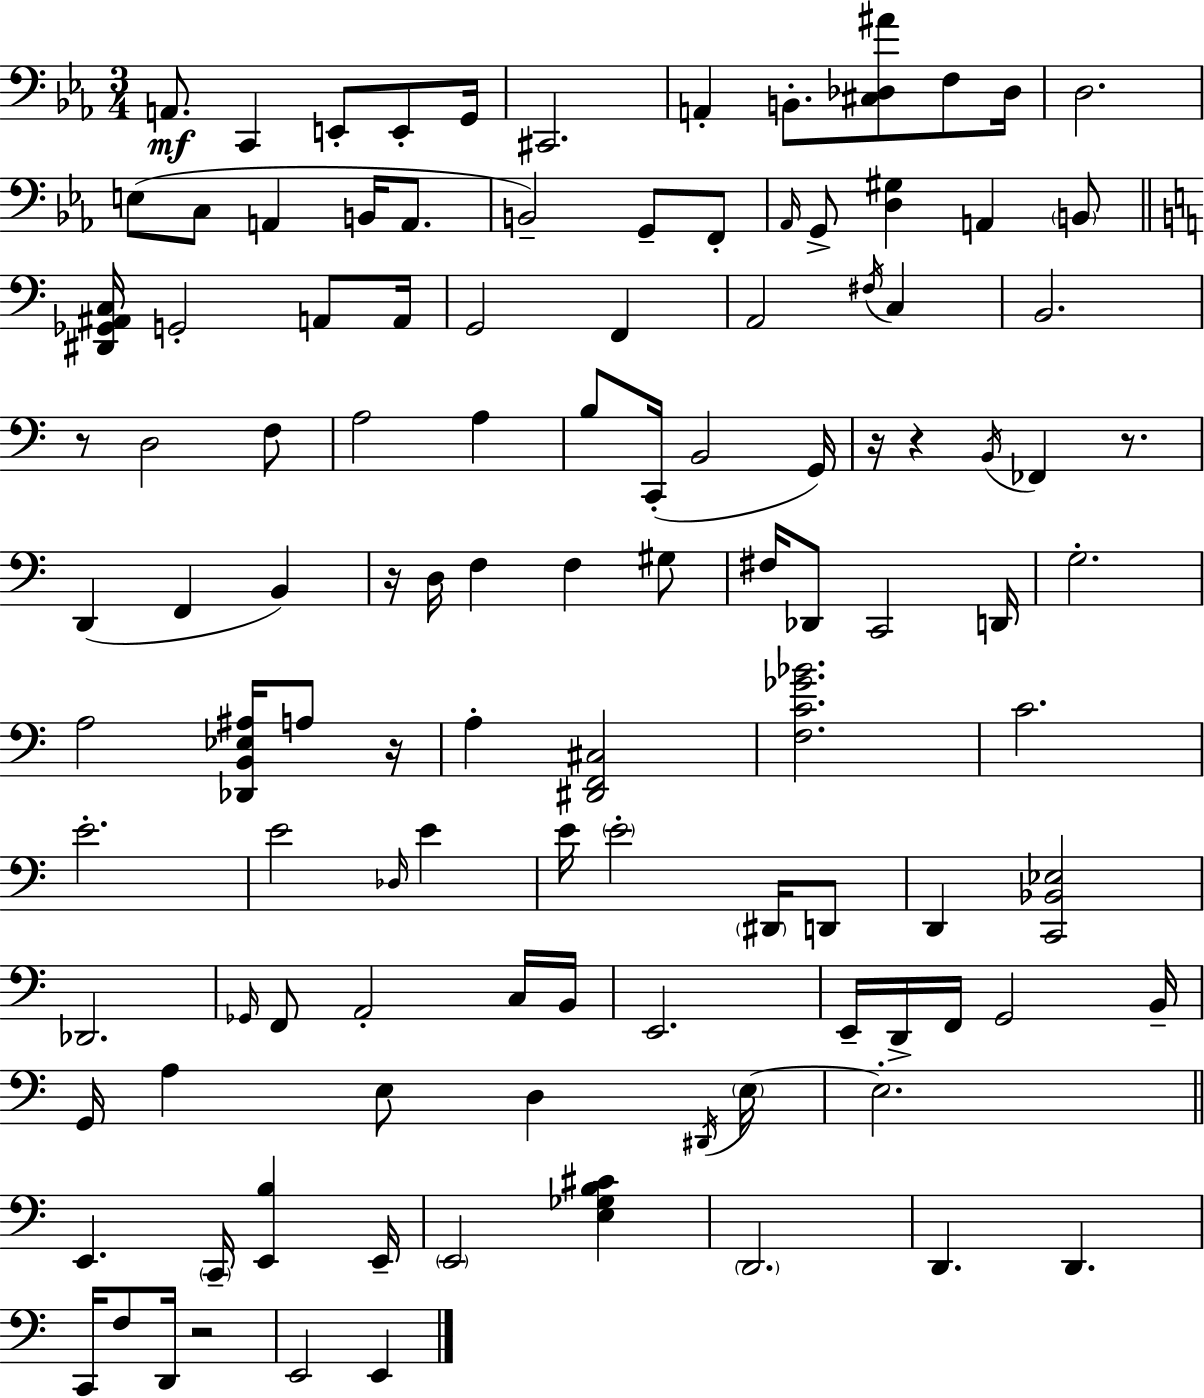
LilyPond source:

{
  \clef bass
  \numericTimeSignature
  \time 3/4
  \key c \minor
  a,8.\mf c,4 e,8-. e,8-. g,16 | cis,2. | a,4-. b,8.-. <cis des ais'>8 f8 des16 | d2. | \break e8( c8 a,4 b,16 a,8. | b,2--) g,8-- f,8-. | \grace { aes,16 } g,8-> <d gis>4 a,4 \parenthesize b,8 | \bar "||" \break \key c \major <dis, ges, ais, c>16 g,2-. a,8 a,16 | g,2 f,4 | a,2 \acciaccatura { fis16 } c4 | b,2. | \break r8 d2 f8 | a2 a4 | b8 c,16-.( b,2 g,16) | r16 r4 \acciaccatura { b,16 } fes,4 r8. | \break d,4( f,4 b,4) | r16 d16 f4 f4 gis8 | fis16 des,8 c,2 d,16 | g2.-. | \break a2 <des, b, ees ais>16 a8 r16 | a4-. <dis, f, cis>2 | <f c' ges' bes'>2. | c'2. | \break e'2.-. | e'2 \grace { des16 } e'4 | e'16 \parenthesize e'2-. \parenthesize dis,16 d,8 | d,4 <c, bes, ees>2 | \break des,2. | \grace { ges,16 } f,8 a,2-. c16 b,16 | e,2. | e,16-- d,16-> f,16 g,2 b,16-- | \break g,16 a4 e8 d4 \acciaccatura { dis,16 } \parenthesize e16~ | e2.-. | \bar "||" \break \key c \major e,4. \parenthesize c,16-- <e, b>4 e,16-- | \parenthesize e,2 <e ges b cis'>4 | \parenthesize d,2. | d,4. d,4. | \break c,16 f8 d,16 r2 | e,2 e,4 | \bar "|."
}